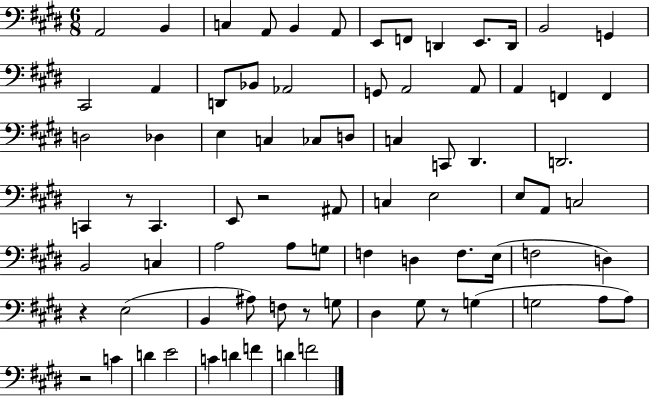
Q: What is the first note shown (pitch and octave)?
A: A2